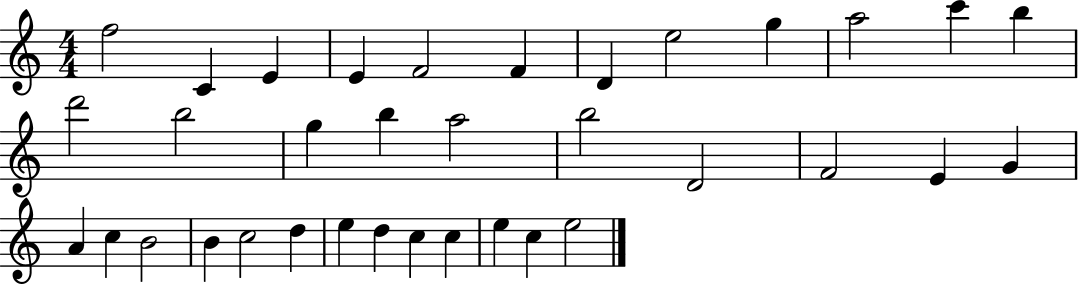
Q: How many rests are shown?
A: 0